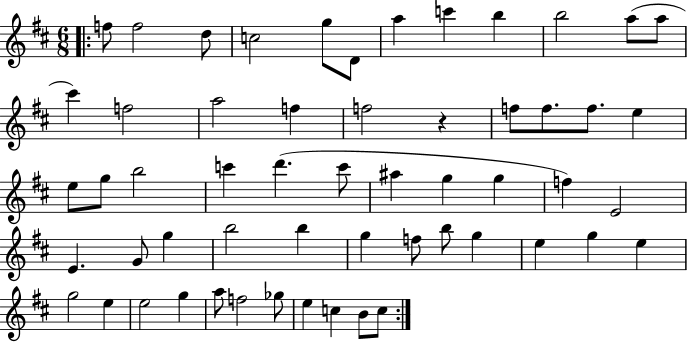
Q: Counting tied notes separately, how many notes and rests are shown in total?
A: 56